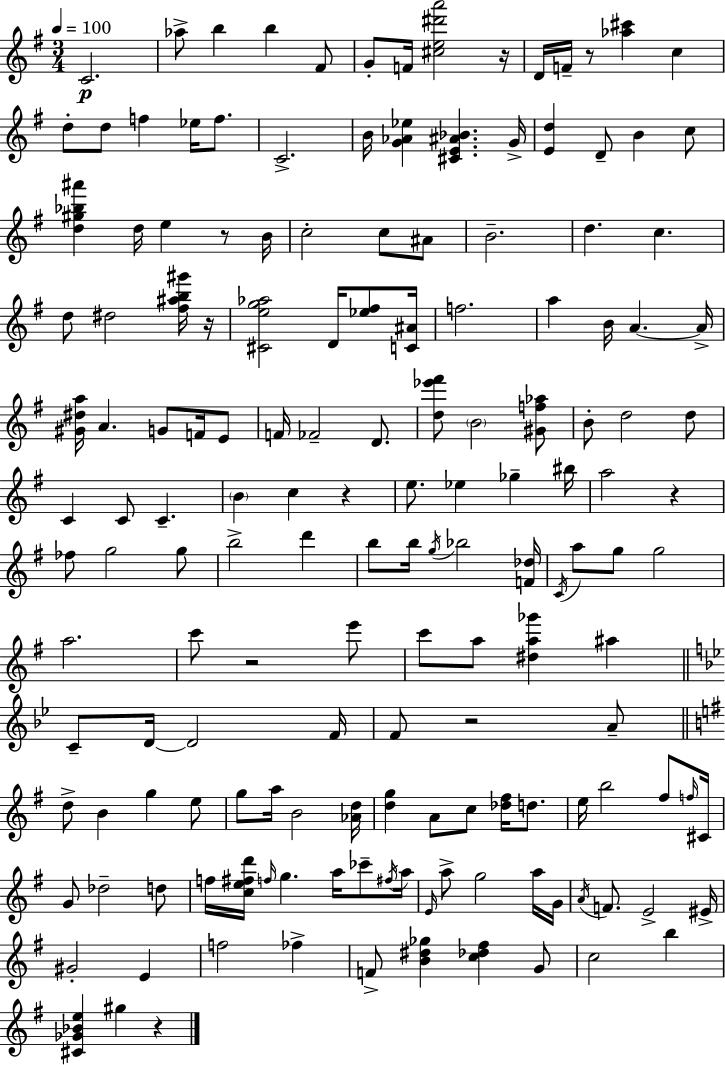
C4/h. Ab5/e B5/q B5/q F#4/e G4/e F4/s [C#5,E5,D#6,A6]/h R/s D4/s F4/s R/e [Ab5,C#6]/q C5/q D5/e D5/e F5/q Eb5/s F5/e. C4/h. B4/s [G4,Ab4,Eb5]/q [C#4,E4,A#4,Bb4]/q. G4/s [E4,D5]/q D4/e B4/q C5/e [D5,G#5,Bb5,A#6]/q D5/s E5/q R/e B4/s C5/h C5/e A#4/e B4/h. D5/q. C5/q. D5/e D#5/h [F#5,A#5,B5,G#6]/s R/s [C#4,E5,G5,Ab5]/h D4/s [Eb5,F#5]/e [C4,A#4]/s F5/h. A5/q B4/s A4/q. A4/s [G#4,D#5,A5]/s A4/q. G4/e F4/s E4/e F4/s Fb4/h D4/e. [D5,Eb6,F#6]/e B4/h [G#4,F5,Ab5]/e B4/e D5/h D5/e C4/q C4/e C4/q. B4/q C5/q R/q E5/e. Eb5/q Gb5/q B#5/s A5/h R/q Fb5/e G5/h G5/e B5/h D6/q B5/e B5/s {G5/s} Bb5/h [F4,Db5]/s {C4/s} A5/e G5/e G5/h A5/h. C6/e R/h E6/e C6/e A5/e [D#5,A5,Gb6]/q A#5/q C4/e D4/s D4/h F4/s F4/e R/h A4/e D5/e B4/q G5/q E5/e G5/e A5/s B4/h [Ab4,D5]/s [D5,G5]/q A4/e C5/e [Db5,F#5]/s D5/e. E5/s B5/h F#5/e {F5/s} C#4/s G4/e Db5/h D5/e F5/s [C5,E5,F#5,D6]/s {F5/s} G5/q. A5/s Cb6/e {F#5/s} A5/s {E4/s} A5/e G5/h A5/s G4/s {A4/s} F4/e. E4/h E#4/s G#4/h E4/q F5/h Fb5/q F4/e [B4,D#5,Gb5]/q [C5,Db5,F#5]/q G4/e C5/h B5/q [C#4,Gb4,Bb4,E5]/q G#5/q R/q